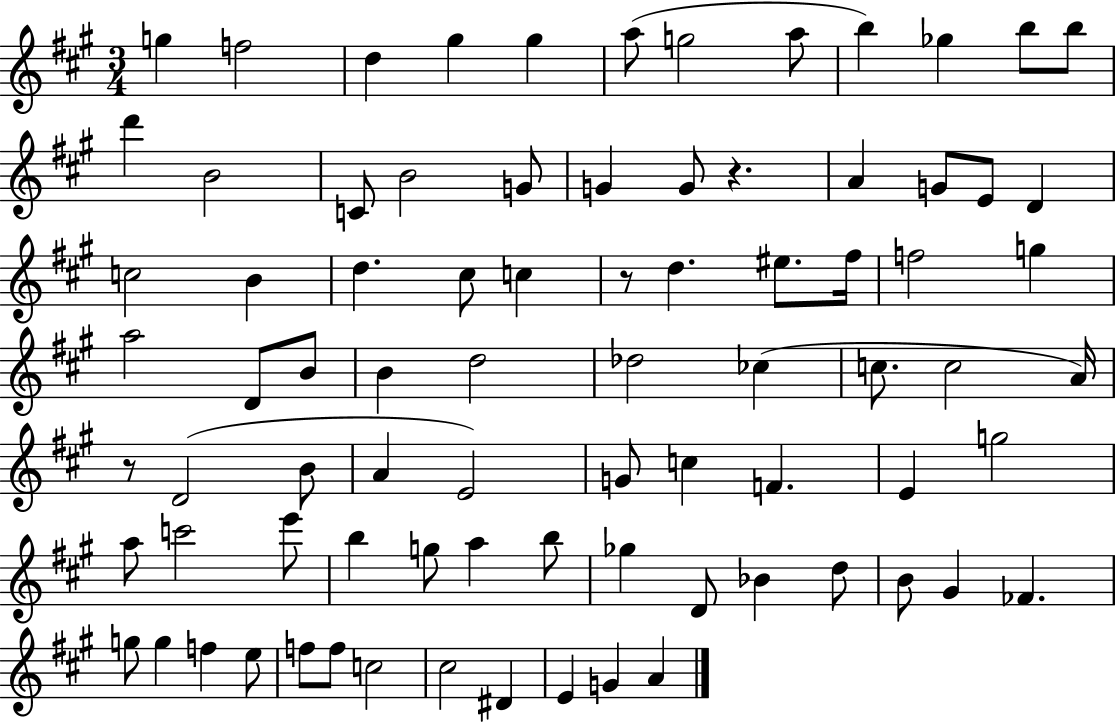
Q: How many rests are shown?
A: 3